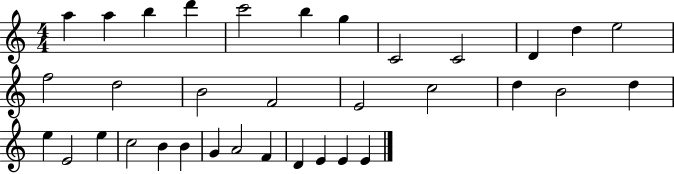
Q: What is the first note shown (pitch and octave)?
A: A5